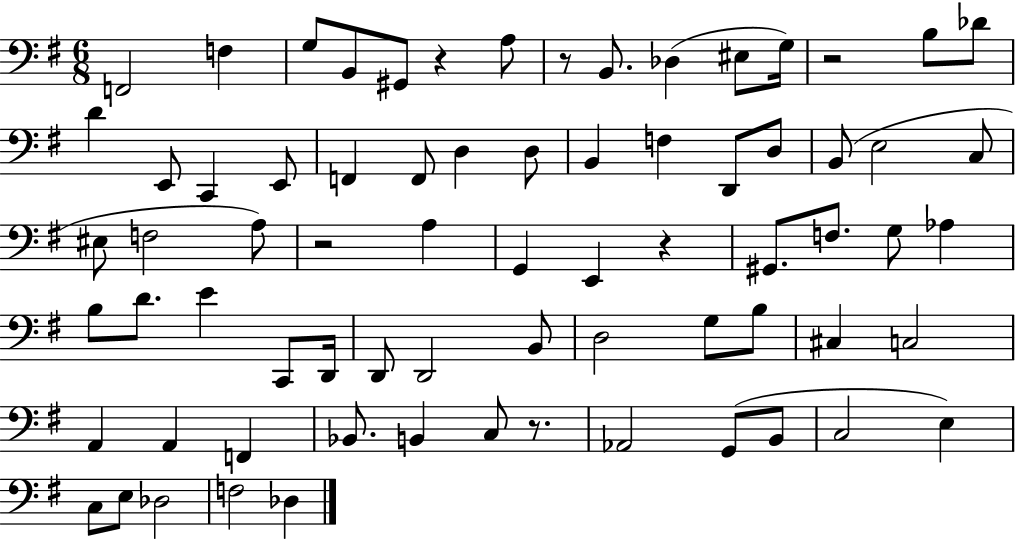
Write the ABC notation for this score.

X:1
T:
M:6/8
L:1/8
K:G clef=bass
=F,,4 =F,2 | G, B,, ^G,, z2 A, | z B,,3/2 (_D,2 ^E, G,/2) | z4 B, _D |
D2 E,, C,,2 E,, | =F,,2 =F,, D,2 D, | B,,2 =F,2 D,, D, | (B,, E,4 C, |
^E, =F,4 A,) | z4 A,2 | G,,2 E,,2 z2 | ^G,,3/2 =F,3/2 =G, _A,2 |
B, D3/2 E2 C,, D,,/2 | D,, D,,4 B,, | D,4 G, B, | ^C,2 =C,4 |
A,,2 A,,2 =F,,2 | _B,,3/2 =B,,2 C, z3/2 | _A,,4 (G,, B,, | C,4 E,2) |
C, E, _D,4 | =F,4 _D,2 |]